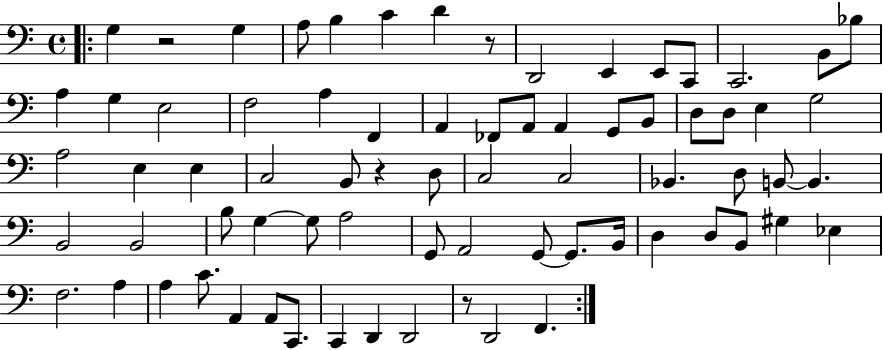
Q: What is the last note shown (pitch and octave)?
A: F2